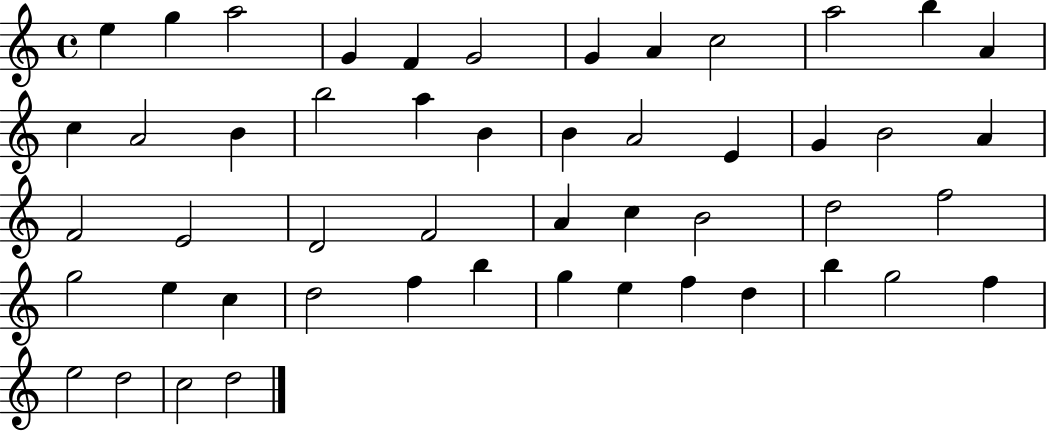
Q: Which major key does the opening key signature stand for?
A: C major